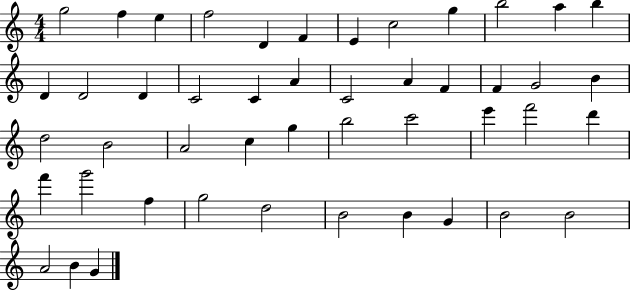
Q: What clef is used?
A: treble